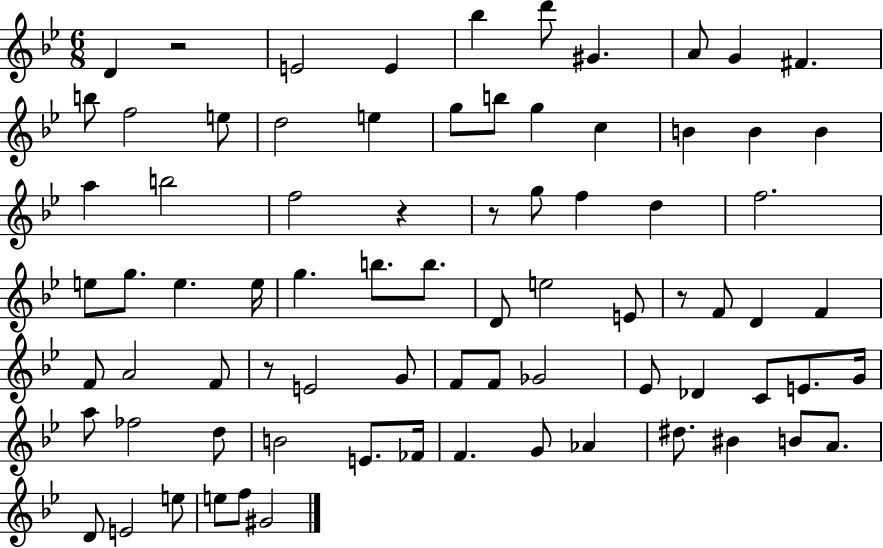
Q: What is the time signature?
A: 6/8